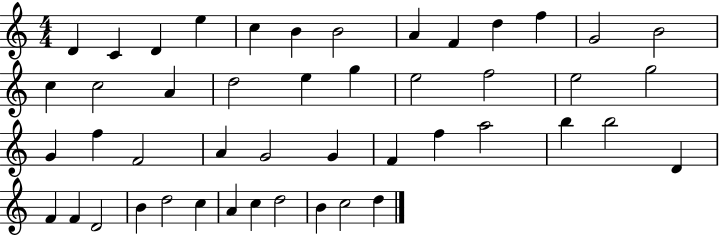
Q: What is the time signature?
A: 4/4